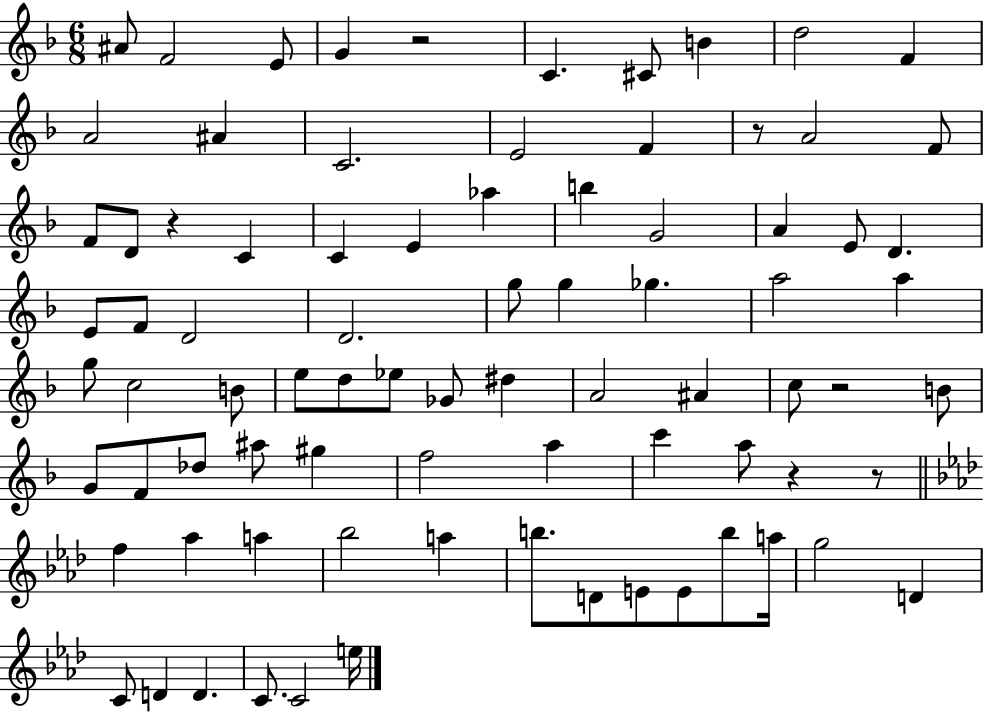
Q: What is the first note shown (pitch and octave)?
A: A#4